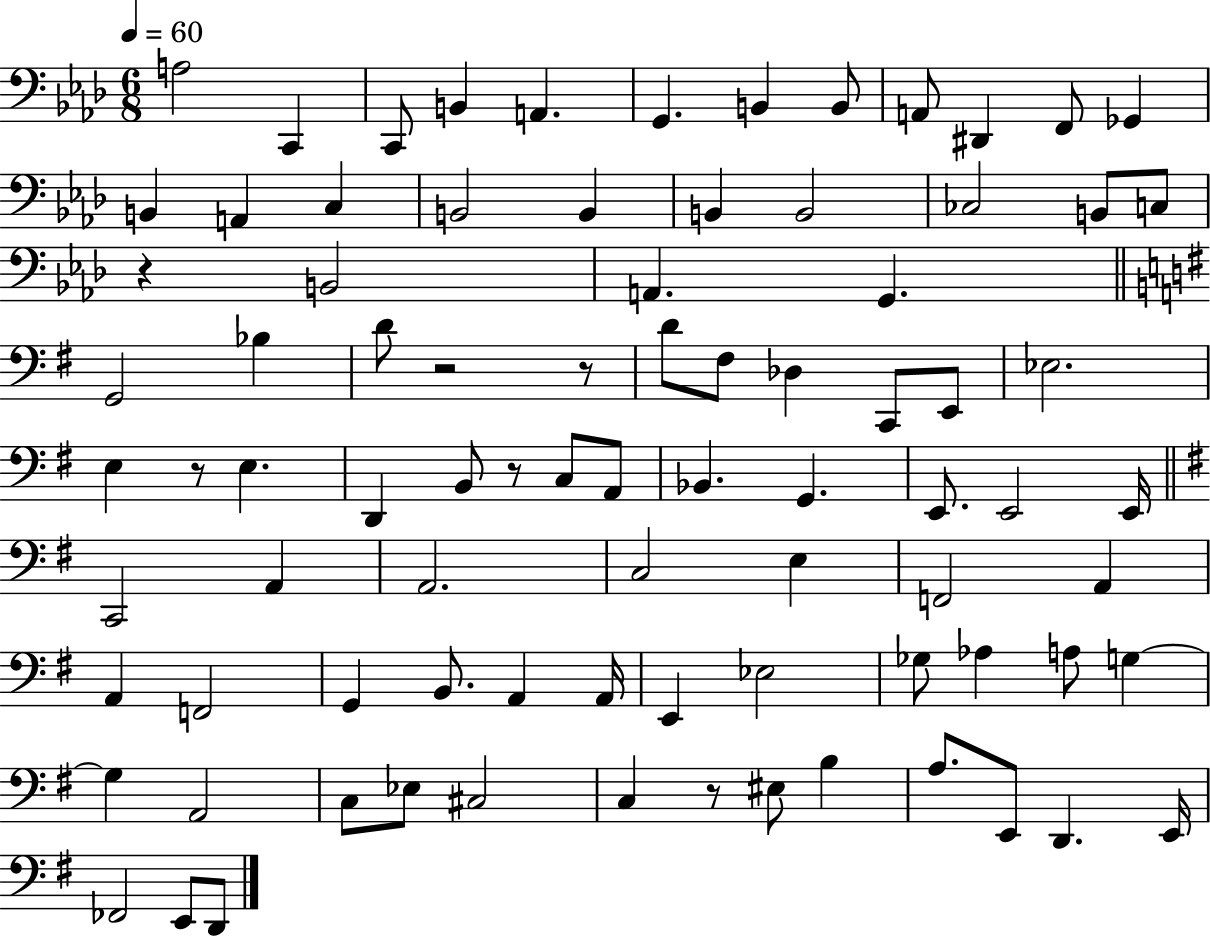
X:1
T:
M:6/8
L:1/8
Q:1/4=60
K:Ab clef=bass
=A,4 C,,2 | C,, =B,,2 =A,,3 | G,,3 =B,,2 =B,, | =A,, ^D,,2 F,, _G,,2 |
=B,,2 =A,,2 C,2 | =B,,4 =B,,2 | =B,,2 =B,,4 | _C,4 =B,, =C, |
z2 =B,,4 | =A,,3 G,,3 ||
K:G clef=bass
G,,4 _B,2 | D z4 z | D F, _D,2 C,, E,, | _E,6 |
E,2 z E,3 | D,,2 B,, z C, A,, | _B,,3 G,,3 | E,,3/2 E,,4 E,,/2 ||
K:G clef=bass
C,,4 A,,2 | A,,6 | C,4 E,2 | =F,,4 A,,2 |
A,,2 =F,,4 | G,,2 B,,3/2 A,,2 A,,/2 | E,,2 _E,4 | _G, _A,2 =A, =G,2- |
G,2 A,,4 | C, _E, ^C,4 | C,2 z ^E, B,2 | A,3/2 E,, D,,3 E,,/2 |
_F,,4 E,, D,, |]